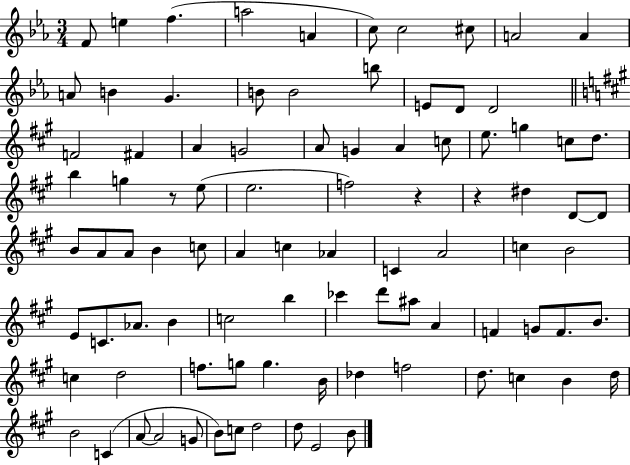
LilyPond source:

{
  \clef treble
  \numericTimeSignature
  \time 3/4
  \key ees \major
  f'8 e''4 f''4.( | a''2 a'4 | c''8) c''2 cis''8 | a'2 a'4 | \break a'8 b'4 g'4. | b'8 b'2 b''8 | e'8 d'8 d'2 | \bar "||" \break \key a \major f'2 fis'4 | a'4 g'2 | a'8 g'4 a'4 c''8 | e''8. g''4 c''8 d''8. | \break b''4 g''4 r8 e''8( | e''2. | f''2) r4 | r4 dis''4 d'8~ d'8 | \break b'8 a'8 a'8 b'4 c''8 | a'4 c''4 aes'4 | c'4 a'2 | c''4 b'2 | \break e'8 c'8. aes'8. b'4 | c''2 b''4 | ces'''4 d'''8 ais''8 a'4 | f'4 g'8 f'8. b'8. | \break c''4 d''2 | f''8. g''8 g''4. b'16 | des''4 f''2 | d''8. c''4 b'4 d''16 | \break b'2 c'4( | a'8~ a'2 g'8 | b'8) c''8 d''2 | d''8 e'2 b'8 | \break \bar "|."
}